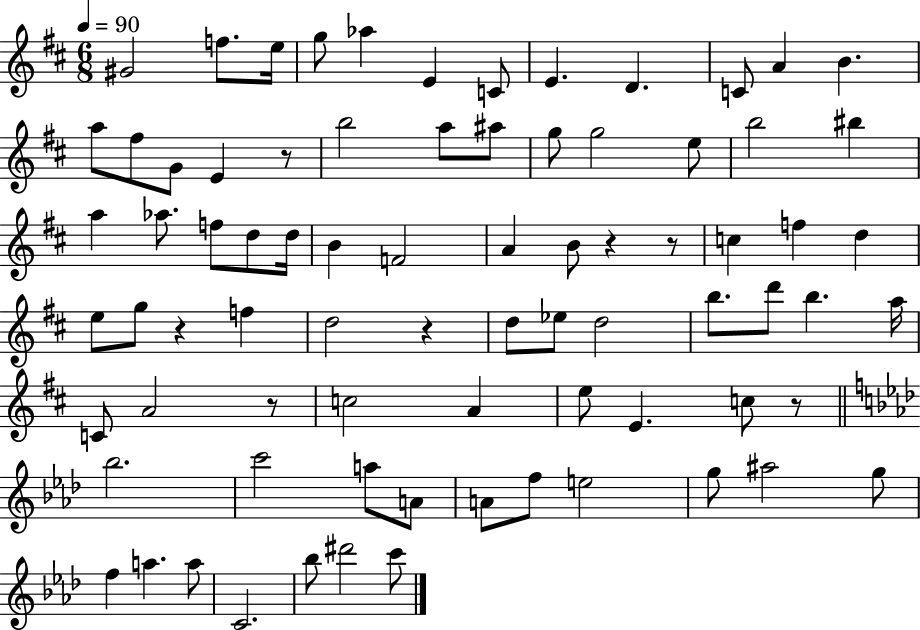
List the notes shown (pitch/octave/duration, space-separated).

G#4/h F5/e. E5/s G5/e Ab5/q E4/q C4/e E4/q. D4/q. C4/e A4/q B4/q. A5/e F#5/e G4/e E4/q R/e B5/h A5/e A#5/e G5/e G5/h E5/e B5/h B#5/q A5/q Ab5/e. F5/e D5/e D5/s B4/q F4/h A4/q B4/e R/q R/e C5/q F5/q D5/q E5/e G5/e R/q F5/q D5/h R/q D5/e Eb5/e D5/h B5/e. D6/e B5/q. A5/s C4/e A4/h R/e C5/h A4/q E5/e E4/q. C5/e R/e Bb5/h. C6/h A5/e A4/e A4/e F5/e E5/h G5/e A#5/h G5/e F5/q A5/q. A5/e C4/h. Bb5/e D#6/h C6/e